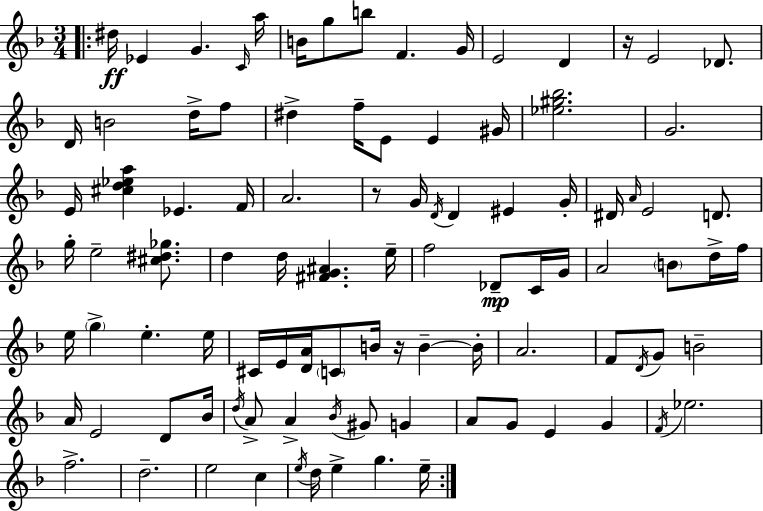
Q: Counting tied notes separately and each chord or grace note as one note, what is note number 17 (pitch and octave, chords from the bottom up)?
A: D5